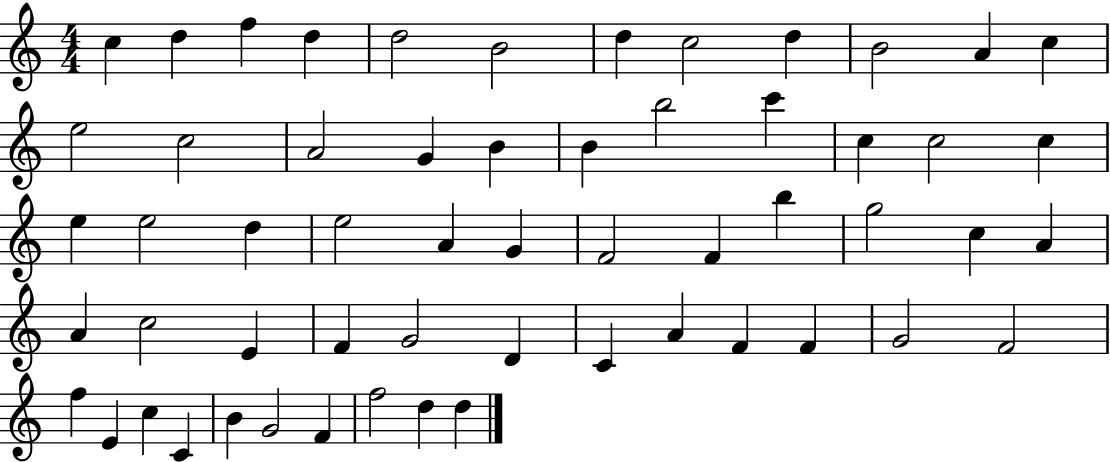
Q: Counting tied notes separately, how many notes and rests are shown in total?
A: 57